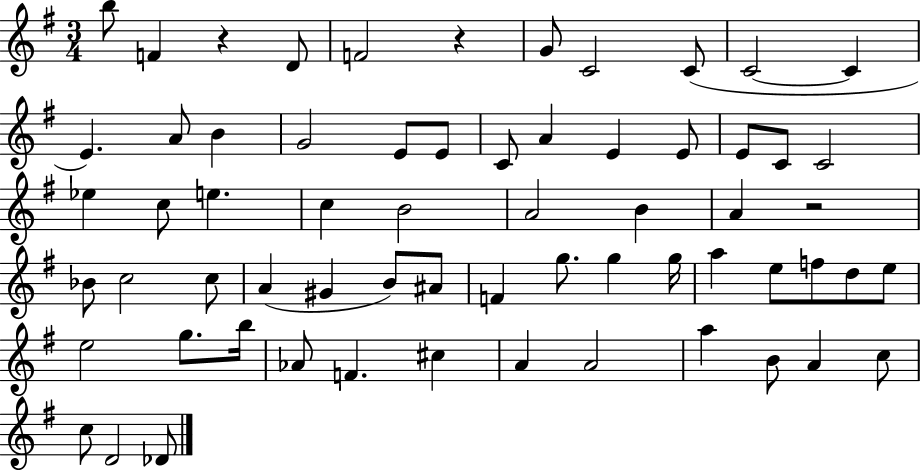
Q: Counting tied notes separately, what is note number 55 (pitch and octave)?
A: A5